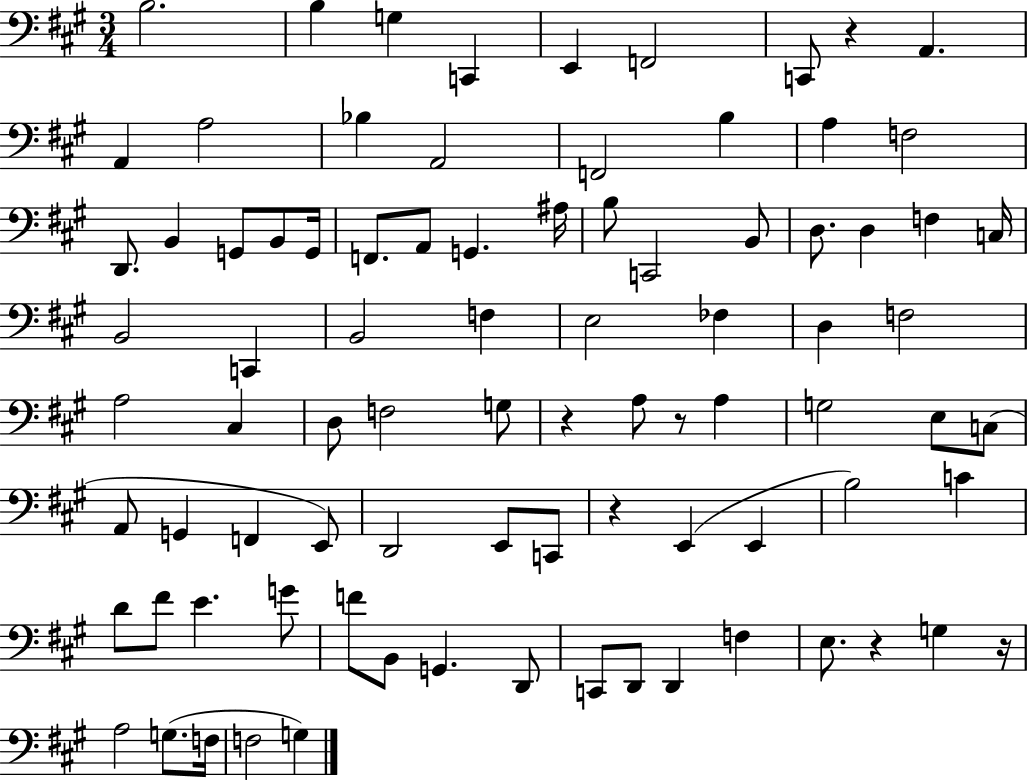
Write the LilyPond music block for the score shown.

{
  \clef bass
  \numericTimeSignature
  \time 3/4
  \key a \major
  b2. | b4 g4 c,4 | e,4 f,2 | c,8 r4 a,4. | \break a,4 a2 | bes4 a,2 | f,2 b4 | a4 f2 | \break d,8. b,4 g,8 b,8 g,16 | f,8. a,8 g,4. ais16 | b8 c,2 b,8 | d8. d4 f4 c16 | \break b,2 c,4 | b,2 f4 | e2 fes4 | d4 f2 | \break a2 cis4 | d8 f2 g8 | r4 a8 r8 a4 | g2 e8 c8( | \break a,8 g,4 f,4 e,8) | d,2 e,8 c,8 | r4 e,4( e,4 | b2) c'4 | \break d'8 fis'8 e'4. g'8 | f'8 b,8 g,4. d,8 | c,8 d,8 d,4 f4 | e8. r4 g4 r16 | \break a2 g8.( f16 | f2 g4) | \bar "|."
}